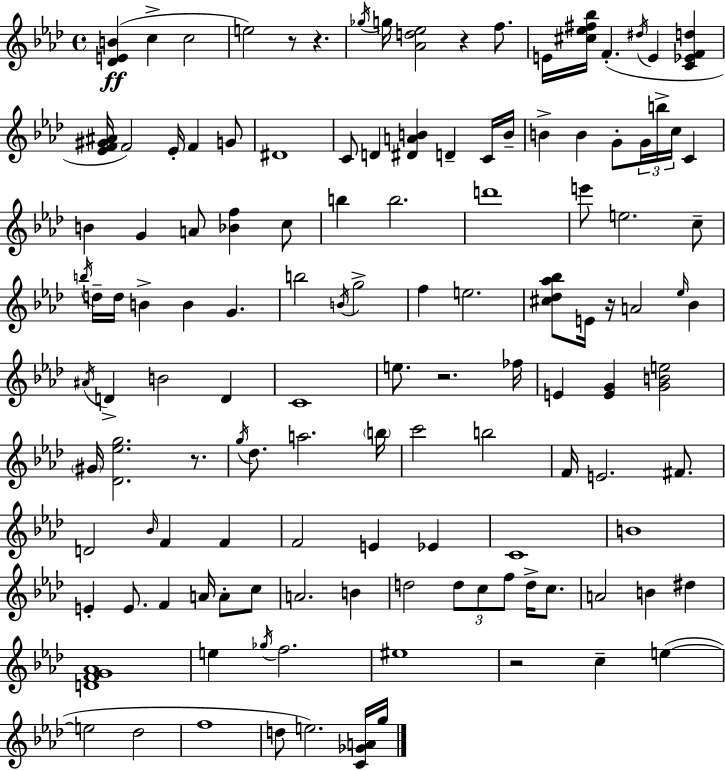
{
  \clef treble
  \time 4/4
  \defaultTimeSignature
  \key f \minor
  <des' e' b'>4(\ff c''4-> c''2 | e''2) r8 r4. | \acciaccatura { ges''16 } g''16 <aes' d'' ees''>2 r4 f''8. | e'16 <cis'' ees'' fis'' bes''>16 f'4.-.( \acciaccatura { dis''16 } e'4 <c' ees' f' d''>4 | \break <ees' f' gis' ais'>16 f'2) ees'16-. f'4 g'8 | dis'1 | c'8 d'4 <dis' a' b'>4 d'4-- c'16 b'16-- | b'4-> b'4 g'8-. \tuplet 3/2 { g'16 b''16-> c''16 } c'4 | \break b'4 g'4 a'8 <bes' f''>4 c''8 | b''4 b''2. | d'''1 | e'''8 e''2. c''8-- | \break \acciaccatura { b''16 } d''16-- d''16 b'4-> b'4 g'4. | b''2 \acciaccatura { b'16 } g''2-> | f''4 e''2. | <cis'' des'' aes'' bes''>8 e'16 r16 a'2 \grace { ees''16 } bes'4 | \break \acciaccatura { ais'16 } d'4-> b'2 d'4 | c'1 | e''8. r2. fes''16 | e'4 <e' g'>4 <g' b' e''>2 | \break \parenthesize gis'16 <des' ees'' g''>2. r8. | \acciaccatura { g''16 } des''8. a''2. \parenthesize b''16 | c'''2 b''2 | f'16 e'2. fis'8. | \break d'2 \grace { bes'16 } f'4 f'4 | f'2 e'4 ees'4 | c'1 | b'1 | \break e'4-. e'8. f'4 a'16 a'8-. c''8 | a'2. b'4 | d''2 \tuplet 3/2 { d''8 c''8 f''8 } d''16-> c''8. | a'2 b'4 dis''4 | \break <d' f' g' aes'>1 | e''4 \acciaccatura { ges''16 } f''2. | eis''1 | r2 c''4-- e''4~( | \break e''2 des''2 | f''1 | d''8 e''2.) <c' ges' a'>16 g''16 | \bar "|."
}